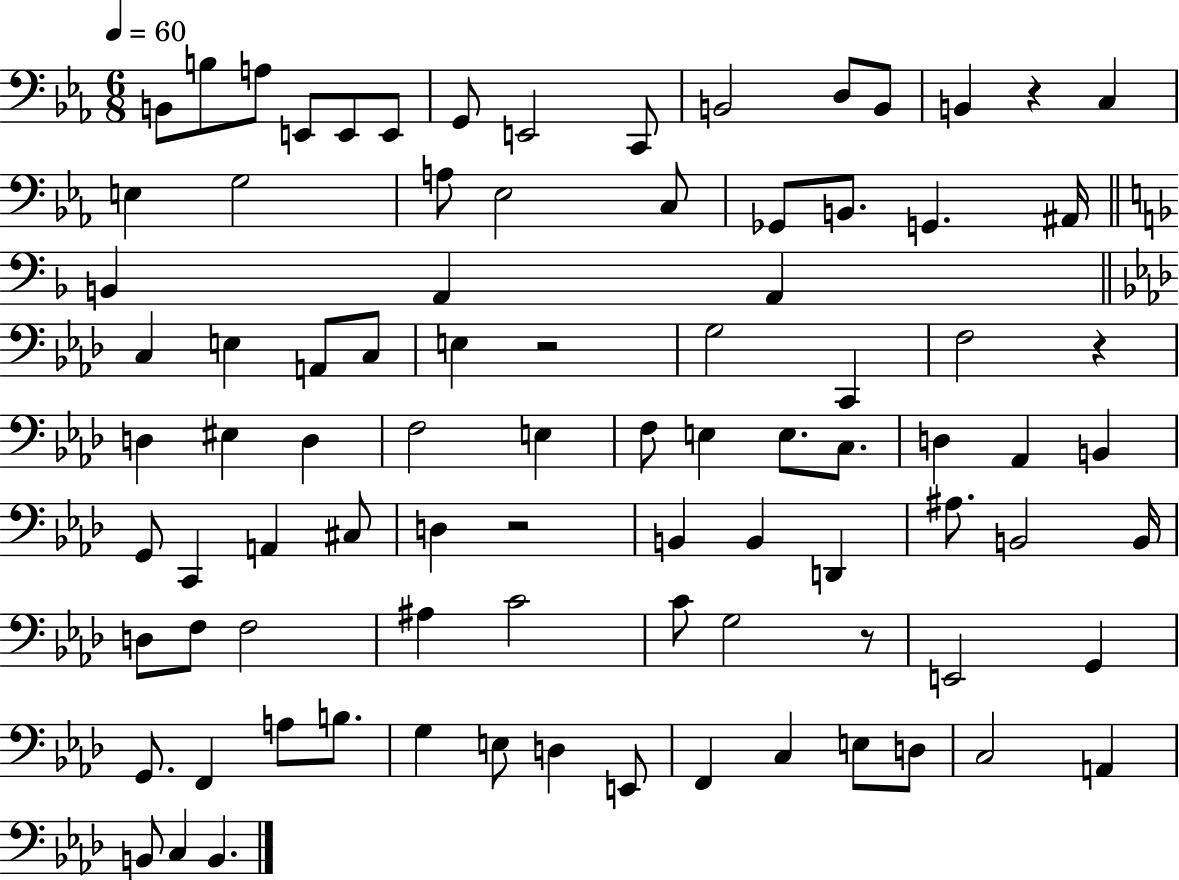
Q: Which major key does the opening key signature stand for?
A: Eb major